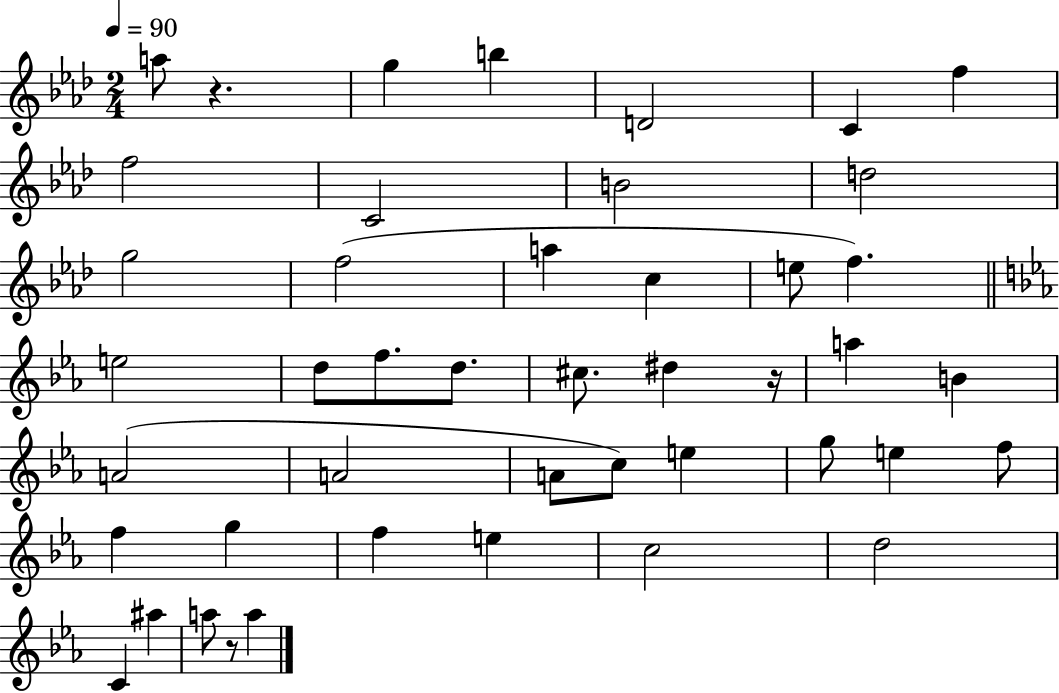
{
  \clef treble
  \numericTimeSignature
  \time 2/4
  \key aes \major
  \tempo 4 = 90
  a''8 r4. | g''4 b''4 | d'2 | c'4 f''4 | \break f''2 | c'2 | b'2 | d''2 | \break g''2 | f''2( | a''4 c''4 | e''8 f''4.) | \break \bar "||" \break \key ees \major e''2 | d''8 f''8. d''8. | cis''8. dis''4 r16 | a''4 b'4 | \break a'2( | a'2 | a'8 c''8) e''4 | g''8 e''4 f''8 | \break f''4 g''4 | f''4 e''4 | c''2 | d''2 | \break c'4 ais''4 | a''8 r8 a''4 | \bar "|."
}